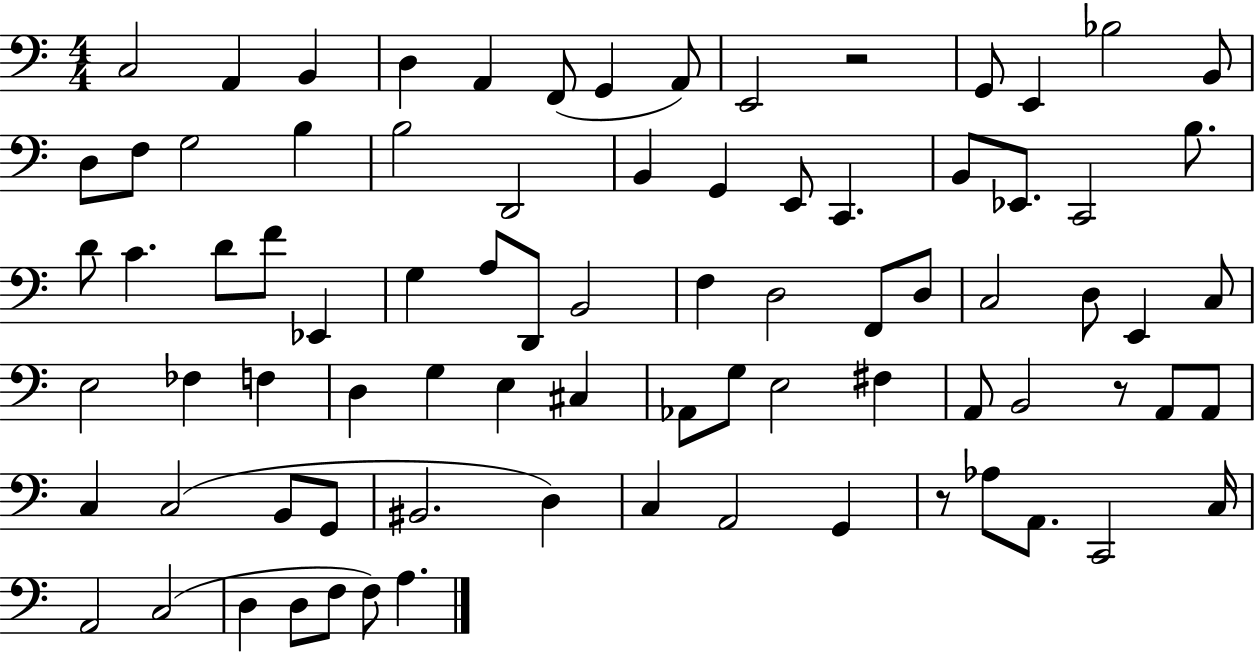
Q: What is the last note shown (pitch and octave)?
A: A3